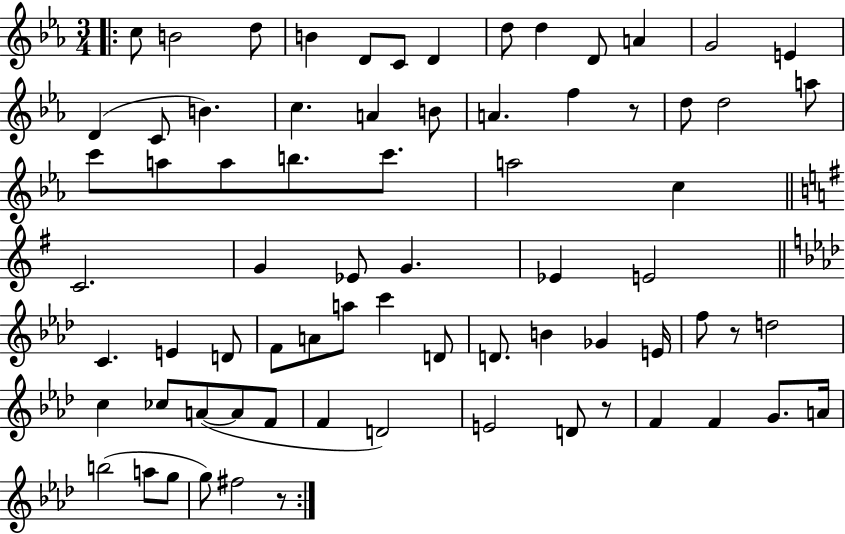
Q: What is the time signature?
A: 3/4